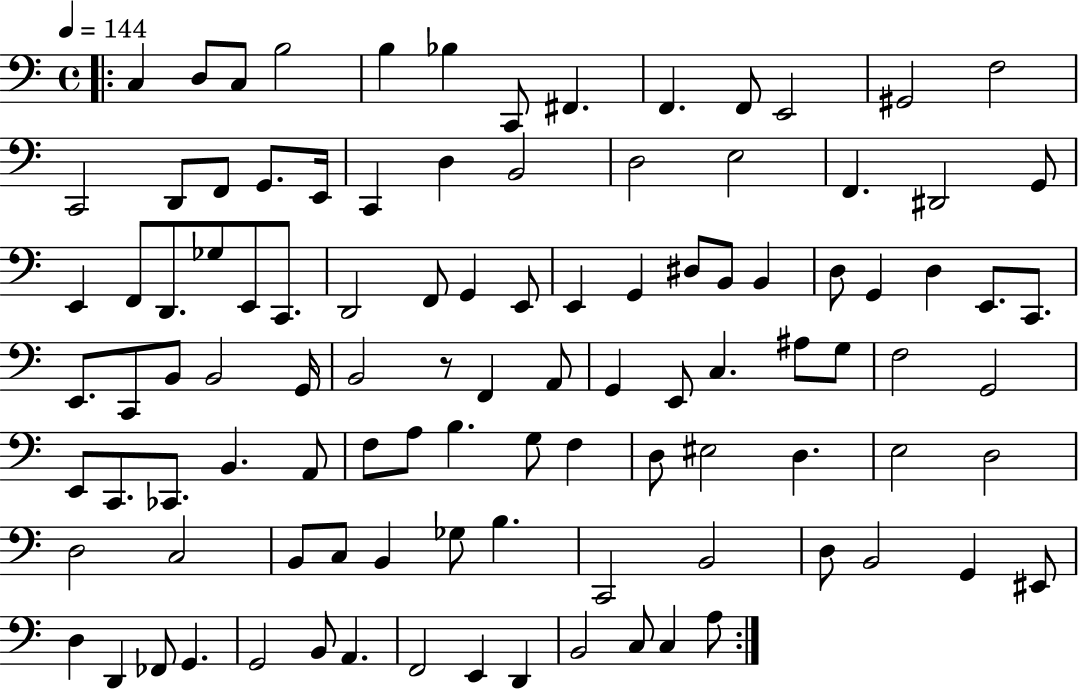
X:1
T:
M:C
L:1/8
Q:1/4=144
K:C clef=bass
|: C,2 D, C, B,4 | B,2 _B,2 C,, ^F,,3 | F,,3 F,, E,,4 | ^G,,4 F,4 |
C,,4 D,, F,, G,,3/2 E,,/2 | C,,2 D,2 B,,4 | D,4 E,4 | F,,3 ^D,,4 G,, |
E,,2 F,, D,,3/2 _G, E,, C,,3/2 | D,,4 F,, G,,2 E,, | E,,2 G,,2 ^D, B,, B,,2 | D, G,,2 D,2 E,,3/2 C,,3/2 |
E,,3/2 C,, B,, B,,4 G,,/2 | B,,4 z F,,2 A,, | G,,2 E,, C,3 ^A, G, | F,4 G,,4 |
E,, C,,3/2 _C,,3/2 B,,3 A,, | F, A, B,3 G, F,2 | D, ^E,4 D,3 | E,4 D,4 |
D,4 C,4 | B,, C, B,,2 _G, B,3 | C,,4 B,,4 | D, B,,4 G,,2 ^E,, |
D,2 D,,2 _F,, G,,3 | G,,4 B,, A,,3 | F,,4 E,,2 D,,2 | B,,4 C, C,2 A, :|